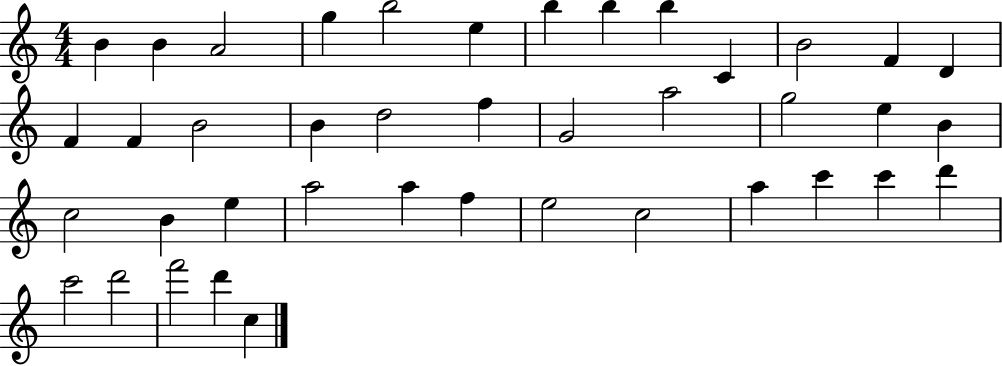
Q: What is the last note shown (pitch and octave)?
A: C5